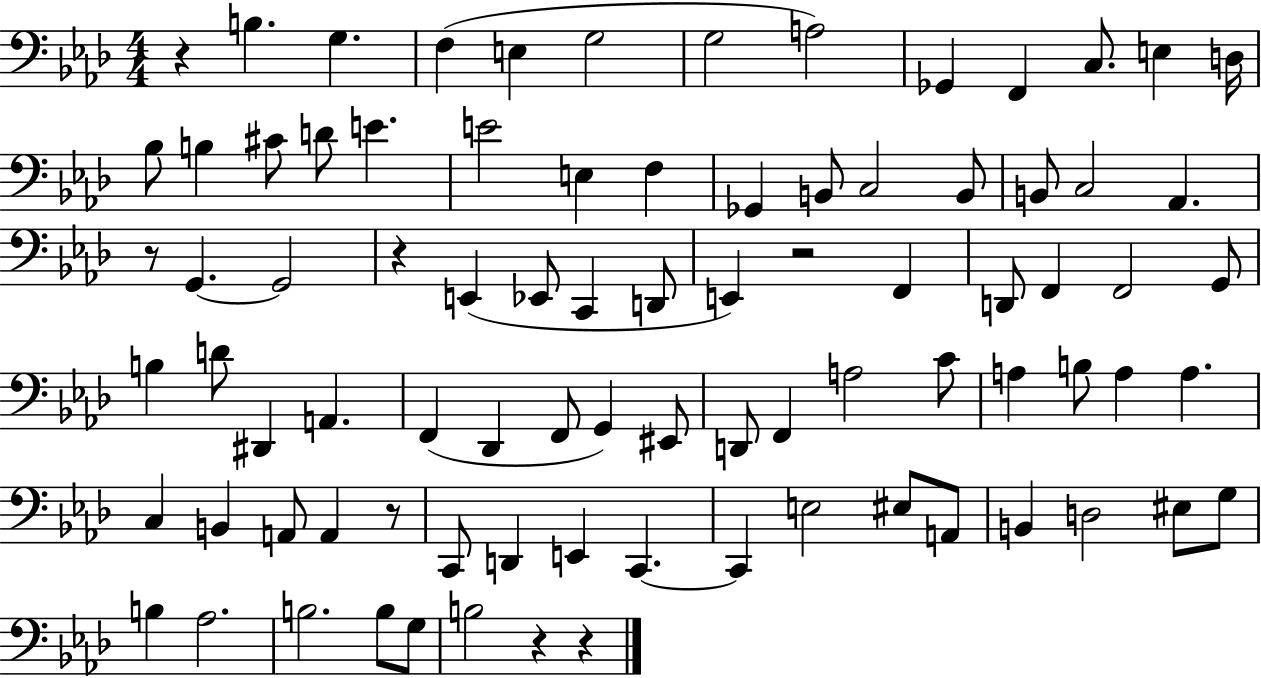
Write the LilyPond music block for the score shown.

{
  \clef bass
  \numericTimeSignature
  \time 4/4
  \key aes \major
  r4 b4. g4. | f4( e4 g2 | g2 a2) | ges,4 f,4 c8. e4 d16 | \break bes8 b4 cis'8 d'8 e'4. | e'2 e4 f4 | ges,4 b,8 c2 b,8 | b,8 c2 aes,4. | \break r8 g,4.~ g,2 | r4 e,4( ees,8 c,4 d,8 | e,4) r2 f,4 | d,8 f,4 f,2 g,8 | \break b4 d'8 dis,4 a,4. | f,4( des,4 f,8 g,4) eis,8 | d,8 f,4 a2 c'8 | a4 b8 a4 a4. | \break c4 b,4 a,8 a,4 r8 | c,8 d,4 e,4 c,4.~ | c,4 e2 eis8 a,8 | b,4 d2 eis8 g8 | \break b4 aes2. | b2. b8 g8 | b2 r4 r4 | \bar "|."
}